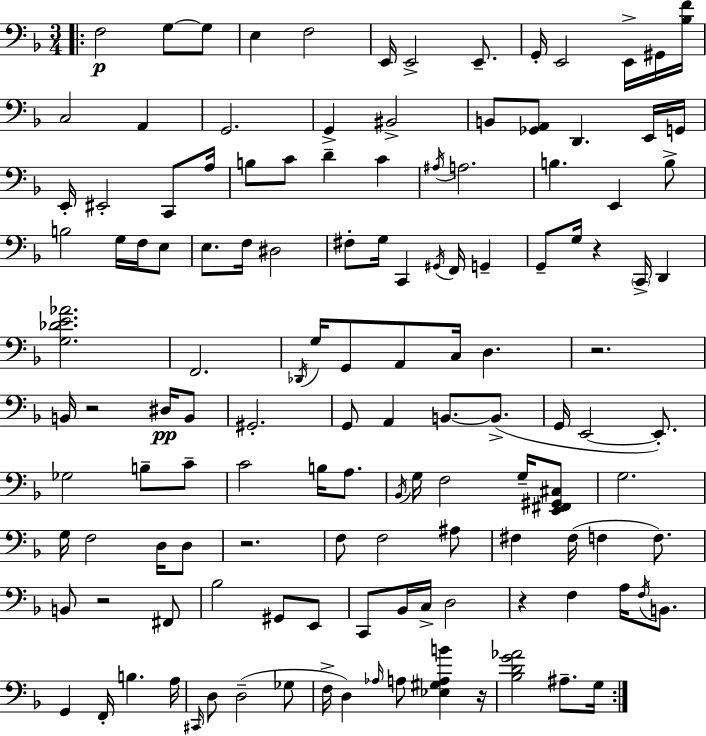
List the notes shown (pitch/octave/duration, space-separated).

F3/h G3/e G3/e E3/q F3/h E2/s E2/h E2/e. G2/s E2/h E2/s G#2/s [Bb3,F4]/s C3/h A2/q G2/h. G2/q B#2/h B2/e [Gb2,A2]/e D2/q. E2/s G2/s E2/s E#2/h C2/e A3/s B3/e C4/e D4/q C4/q {A#3/s} A3/h. B3/q. E2/q B3/e B3/h G3/s F3/s E3/e E3/e. F3/s D#3/h F#3/e G3/s C2/q {G#2/s} F2/s G2/q G2/e G3/s R/q C2/s D2/q [G3,Db4,E4,Ab4]/h. F2/h. {Db2/s} G3/s G2/e A2/e C3/s D3/q. R/h. B2/s R/h D#3/s B2/e G#2/h. G2/e A2/q B2/e. B2/e. G2/s E2/h E2/e. Gb3/h B3/e C4/e C4/h B3/s A3/e. {Bb2/s} G3/s F3/h G3/s [E2,F#2,G#2,C#3]/e G3/h. G3/s F3/h D3/s D3/e R/h. F3/e F3/h A#3/e F#3/q F#3/s F3/q F3/e. B2/e R/h F#2/e Bb3/h G#2/e E2/e C2/e Bb2/s C3/s D3/h R/q F3/q A3/s {F3/s} B2/e. G2/q F2/s B3/q. A3/s {C#2/s} D3/e D3/h Gb3/e F3/s D3/q {Ab3/s} A3/e [Eb3,G#3,A3,B4]/q R/s [Bb3,D4,G4,Ab4]/h A#3/e. G3/s